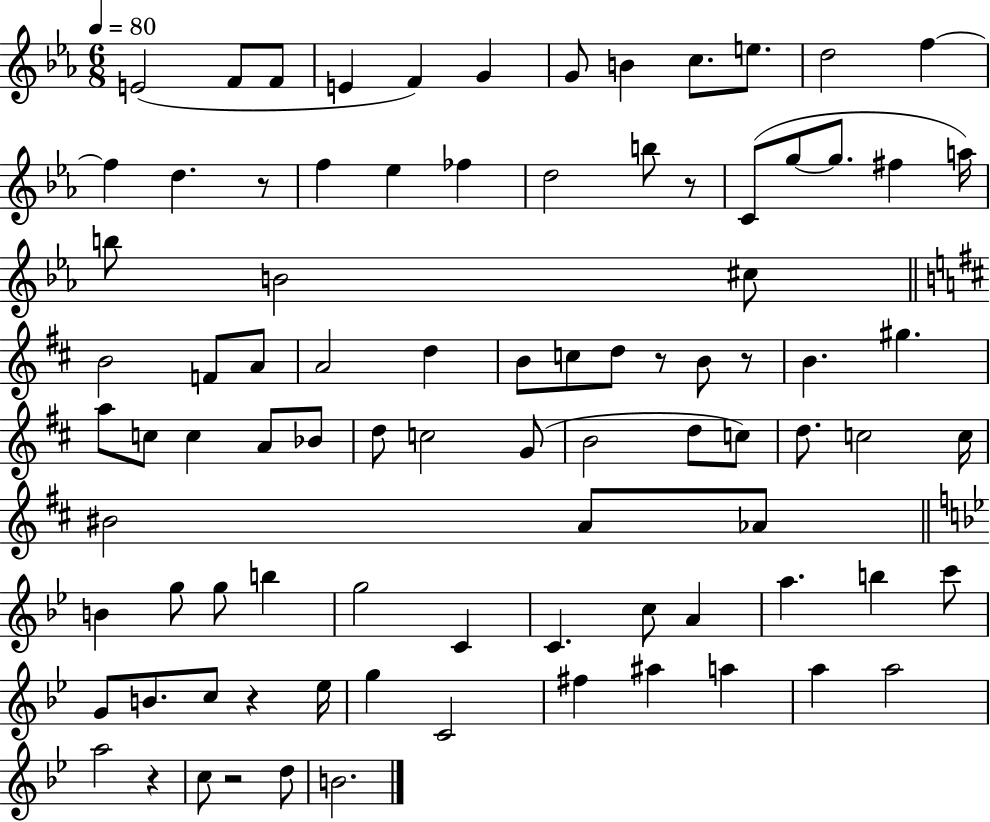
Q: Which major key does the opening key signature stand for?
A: Eb major